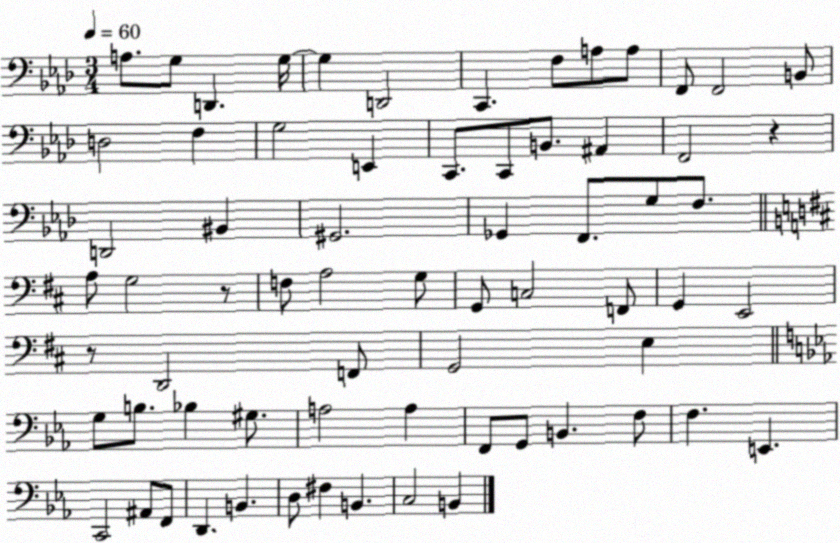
X:1
T:
M:3/4
L:1/8
Q:1/4=60
K:Ab clef=bass
=A,3/2 G, =D,,3 G,/2- | G,2 =D,,4 | C,,3 F, =A, =A, | F,, F,,4 =B,, |
=D,4 F,2 | G,4 =E,,2 | C,,3/2 C,, =B,,3/2 ^A,,2 | F,,4 z2 |
=D,,4 ^B,,2 | ^G,,6 | _G,,2 F,,3/2 =G, F,3/2 ||
K:Bm clef=bass
A, G,4 z | =F, A,4 G, | G,, =C,4 =F,, | G,,2 E,,4 |
z D,,4 =F,, | G,,4 E,2 ||
K:Eb clef=bass
G, =B,3/2 _B,2 ^G,3/2 | =A,4 =A,2 | F,, G,, =B,,3 F, | F,3 =E,,3 |
C,,4 ^A,, F,, | D,,3 =B,,3 | D, ^F,2 =B,,3 | C,4 =B,,2 |]